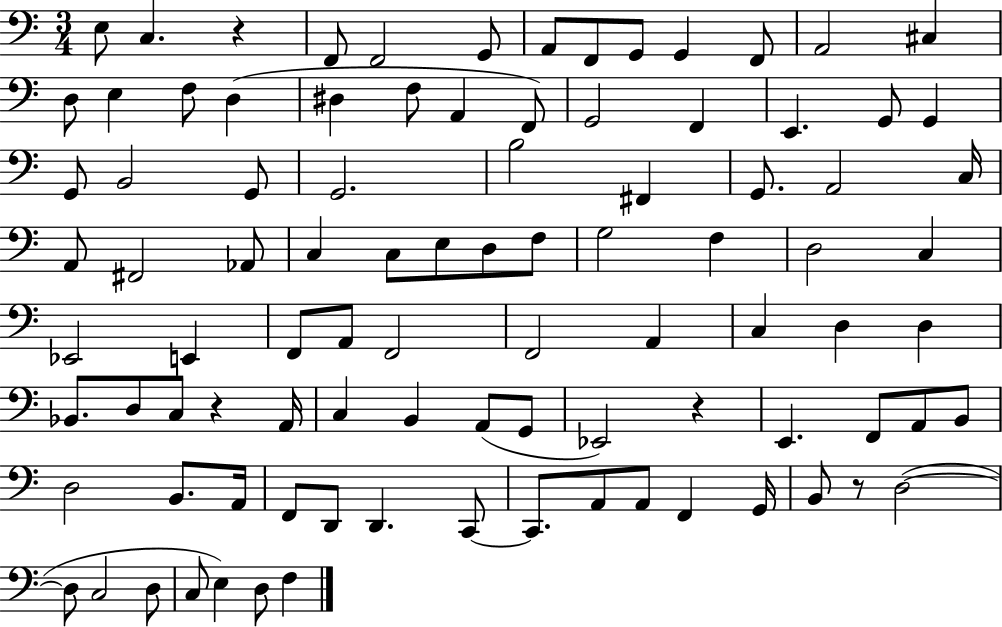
X:1
T:
M:3/4
L:1/8
K:C clef=bass
E, C,3 z2 | F,, F,,4 G,, | A,, F,, G,, G,,2 F,, | A,,4 ^C,2 |
D, E,2 F, (D,2 | ^D,2 F, A,,2 F,,) | G,,4 F,,2 | E,,3 G,, G,,2 |
G,, B,,4 G,, | G,,6 | B,4 ^F,,2 | G,,3/2 A,,4 C,/2 |
A,, ^F,,4 _A,, | C,2 C, E, D, F, | G,4 F,2 | D,4 C,2 |
_E,,4 =E,,2 | F,, A,, F,,4 | F,,4 A,,2 | C,2 D,2 D,2 |
_B,,3/2 D, C, z2 A,,/2 | C,2 B,,2 (A,, G,, | _E,,4) z2 | E,,3 F,, A,, B,, |
D,4 B,,3/2 A,,/2 | F,, D,, D,,3 C,,- | C,,3/2 A,, A,, F,,2 G,,/2 | B,, z (D,4- |
D, C,4 D, | C, E,2) D, F,2 |]